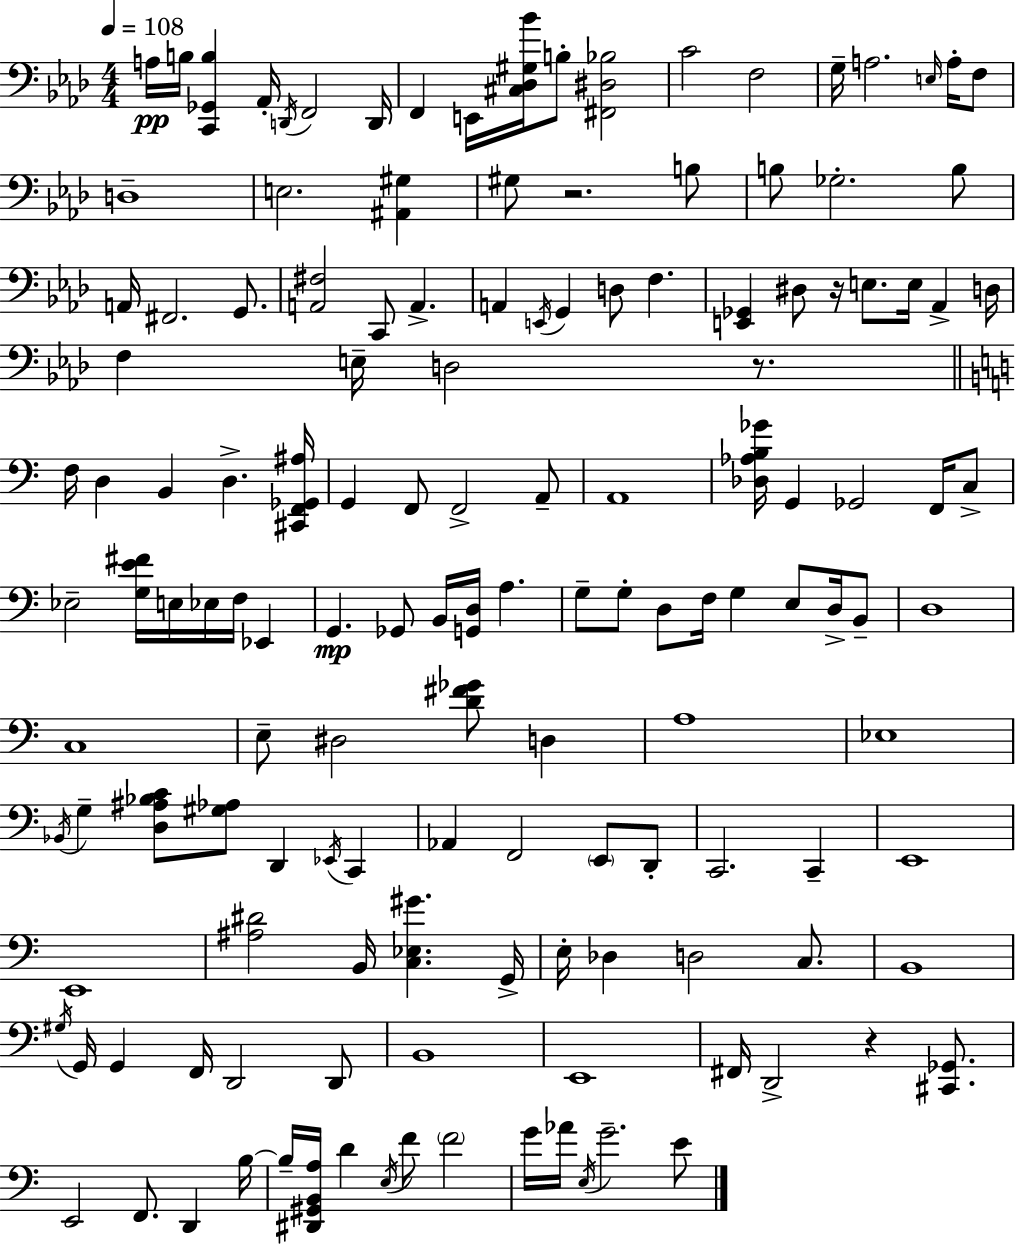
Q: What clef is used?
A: bass